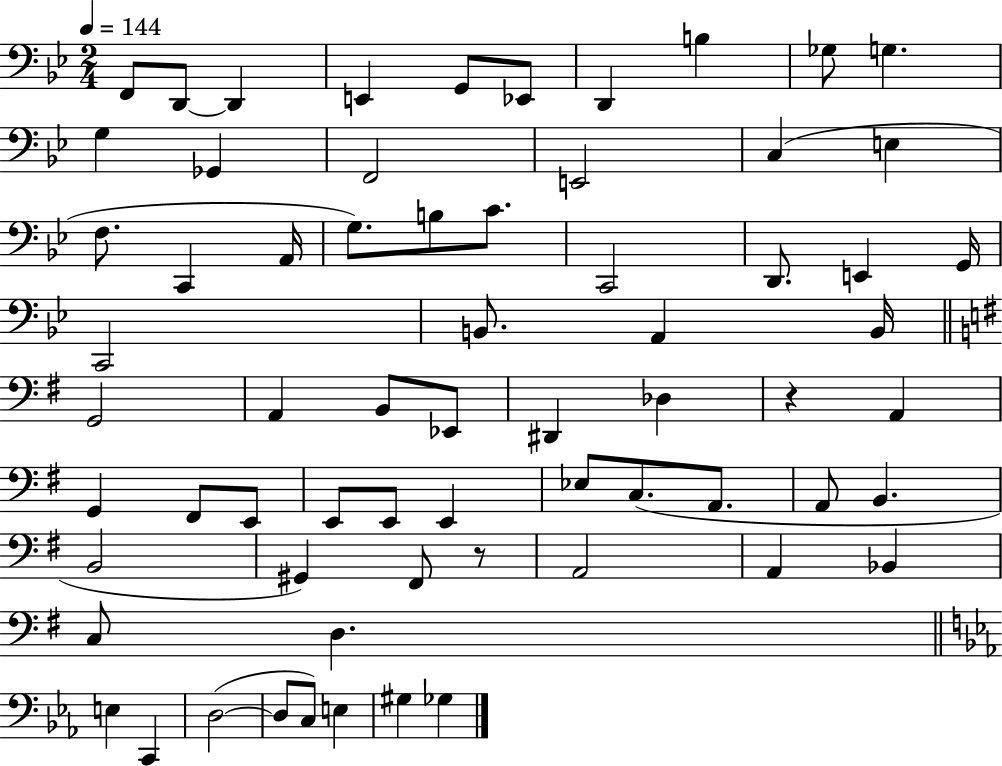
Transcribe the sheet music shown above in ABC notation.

X:1
T:
M:2/4
L:1/8
Q:1/4=144
K:Bb clef=bass
F,, D,,- D,,2 | =E,,2 G,, _E,, | D,,2 =B,2 | _G, =G,3 |
G,2 _G,,2 | F,,4 | =E,,4 | (C,2 =E,2 |
F,3/2 C,,2 A,,/2 | G,3/2) =B, C3/2 | C,,4 | D,,3/2 =E,,2 G,,/2 |
C,,4 | =B,,3/2 A,,2 =B,,/2 ||
K:Em clef=bass
G,,4 | A,,2 B,, _E,, | ^D,,2 _D,2 | z2 A,,2 |
G,,2 F,, E,, | E,, E,, E,,2 | _E, (C,3/2 A,,3/2 | A,, B,,3 |
B,,4 | ^G,,2) F,, z | A,,4 | A,,2 _B,,2 |
C, D,3 ||
K:Eb clef=bass
=E,2 C,,2 | (D,4- | D, C,) =E,2 | ^G,2 _G,2 |]